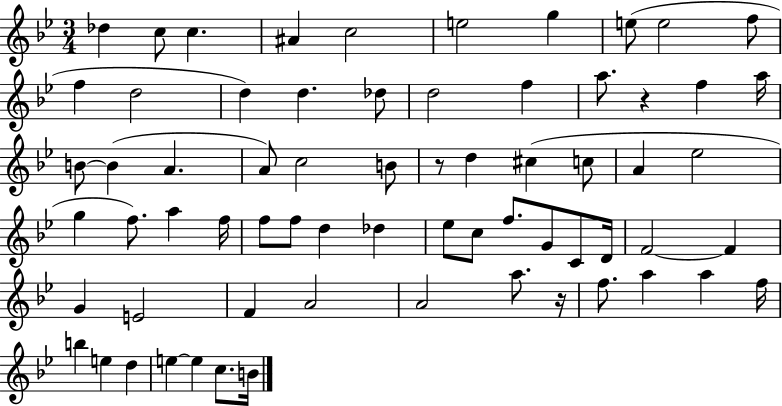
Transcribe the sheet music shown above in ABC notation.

X:1
T:
M:3/4
L:1/8
K:Bb
_d2 c c3 | ^A2 c4 | =e4 g2 | (=e =e4 f |
f2 d4 | d2) d3 _d | d4 f2 | a3/2 z2 f2 a/2 |
=B- (=B2 A3 | A) c4 =B | z d2 (^c2 =c | A2 e4 |
g2 f3/2) a2 f/2 | f f d2 _d2 | e c f3/2 G C D/2 | F4- F2 |
G2 =E4 | F2 A4 | A4 a3/2 z/2 | f3/2 a2 a2 f/2 |
=b2 =e2 d2 | =e2- =e2 c3/2 =B/2 |]